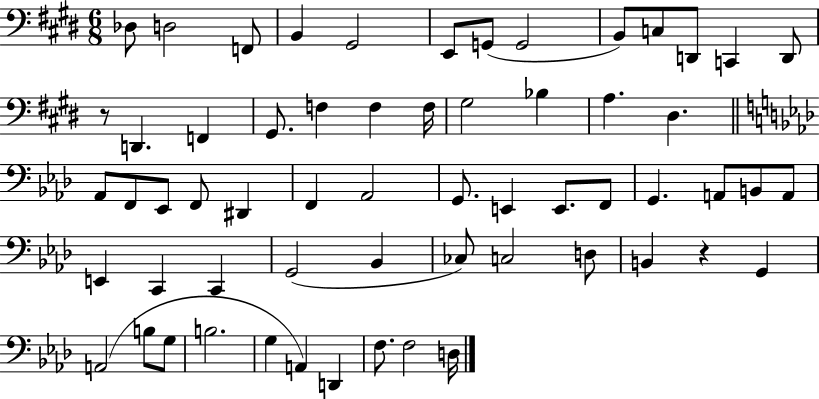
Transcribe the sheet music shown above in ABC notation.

X:1
T:
M:6/8
L:1/8
K:E clef=bass
_D, =D,4 =F,, | B,,2 G,,4 | E,, (=G,, =G,,4 | B,,) =C, =D,, =C,,2 =D,, |
z =D,,3 =F,,2 | G,,3/2 =F,2 =F,2 =F,/2 | G,4 _B,2 | A,3 D,3 ||
K:Ab clef=bass
A,, F,, E,, F,, ^D,,2 | F,,2 A,,4 | G,,3/2 =E,,2 =E,,3/2 F,, | G,,3 =A,, =B,, =A,, |
=E,,2 C,,2 C,,2 | (G,,4 B,,2 | _C,) =C,4 =D, | =B,,2 z2 G,,2 |
(=A,,4 =B, G, | =B,6 | G,2 =A,,2) =D,,2 | F,3/2 F,4 =D,/2 |]